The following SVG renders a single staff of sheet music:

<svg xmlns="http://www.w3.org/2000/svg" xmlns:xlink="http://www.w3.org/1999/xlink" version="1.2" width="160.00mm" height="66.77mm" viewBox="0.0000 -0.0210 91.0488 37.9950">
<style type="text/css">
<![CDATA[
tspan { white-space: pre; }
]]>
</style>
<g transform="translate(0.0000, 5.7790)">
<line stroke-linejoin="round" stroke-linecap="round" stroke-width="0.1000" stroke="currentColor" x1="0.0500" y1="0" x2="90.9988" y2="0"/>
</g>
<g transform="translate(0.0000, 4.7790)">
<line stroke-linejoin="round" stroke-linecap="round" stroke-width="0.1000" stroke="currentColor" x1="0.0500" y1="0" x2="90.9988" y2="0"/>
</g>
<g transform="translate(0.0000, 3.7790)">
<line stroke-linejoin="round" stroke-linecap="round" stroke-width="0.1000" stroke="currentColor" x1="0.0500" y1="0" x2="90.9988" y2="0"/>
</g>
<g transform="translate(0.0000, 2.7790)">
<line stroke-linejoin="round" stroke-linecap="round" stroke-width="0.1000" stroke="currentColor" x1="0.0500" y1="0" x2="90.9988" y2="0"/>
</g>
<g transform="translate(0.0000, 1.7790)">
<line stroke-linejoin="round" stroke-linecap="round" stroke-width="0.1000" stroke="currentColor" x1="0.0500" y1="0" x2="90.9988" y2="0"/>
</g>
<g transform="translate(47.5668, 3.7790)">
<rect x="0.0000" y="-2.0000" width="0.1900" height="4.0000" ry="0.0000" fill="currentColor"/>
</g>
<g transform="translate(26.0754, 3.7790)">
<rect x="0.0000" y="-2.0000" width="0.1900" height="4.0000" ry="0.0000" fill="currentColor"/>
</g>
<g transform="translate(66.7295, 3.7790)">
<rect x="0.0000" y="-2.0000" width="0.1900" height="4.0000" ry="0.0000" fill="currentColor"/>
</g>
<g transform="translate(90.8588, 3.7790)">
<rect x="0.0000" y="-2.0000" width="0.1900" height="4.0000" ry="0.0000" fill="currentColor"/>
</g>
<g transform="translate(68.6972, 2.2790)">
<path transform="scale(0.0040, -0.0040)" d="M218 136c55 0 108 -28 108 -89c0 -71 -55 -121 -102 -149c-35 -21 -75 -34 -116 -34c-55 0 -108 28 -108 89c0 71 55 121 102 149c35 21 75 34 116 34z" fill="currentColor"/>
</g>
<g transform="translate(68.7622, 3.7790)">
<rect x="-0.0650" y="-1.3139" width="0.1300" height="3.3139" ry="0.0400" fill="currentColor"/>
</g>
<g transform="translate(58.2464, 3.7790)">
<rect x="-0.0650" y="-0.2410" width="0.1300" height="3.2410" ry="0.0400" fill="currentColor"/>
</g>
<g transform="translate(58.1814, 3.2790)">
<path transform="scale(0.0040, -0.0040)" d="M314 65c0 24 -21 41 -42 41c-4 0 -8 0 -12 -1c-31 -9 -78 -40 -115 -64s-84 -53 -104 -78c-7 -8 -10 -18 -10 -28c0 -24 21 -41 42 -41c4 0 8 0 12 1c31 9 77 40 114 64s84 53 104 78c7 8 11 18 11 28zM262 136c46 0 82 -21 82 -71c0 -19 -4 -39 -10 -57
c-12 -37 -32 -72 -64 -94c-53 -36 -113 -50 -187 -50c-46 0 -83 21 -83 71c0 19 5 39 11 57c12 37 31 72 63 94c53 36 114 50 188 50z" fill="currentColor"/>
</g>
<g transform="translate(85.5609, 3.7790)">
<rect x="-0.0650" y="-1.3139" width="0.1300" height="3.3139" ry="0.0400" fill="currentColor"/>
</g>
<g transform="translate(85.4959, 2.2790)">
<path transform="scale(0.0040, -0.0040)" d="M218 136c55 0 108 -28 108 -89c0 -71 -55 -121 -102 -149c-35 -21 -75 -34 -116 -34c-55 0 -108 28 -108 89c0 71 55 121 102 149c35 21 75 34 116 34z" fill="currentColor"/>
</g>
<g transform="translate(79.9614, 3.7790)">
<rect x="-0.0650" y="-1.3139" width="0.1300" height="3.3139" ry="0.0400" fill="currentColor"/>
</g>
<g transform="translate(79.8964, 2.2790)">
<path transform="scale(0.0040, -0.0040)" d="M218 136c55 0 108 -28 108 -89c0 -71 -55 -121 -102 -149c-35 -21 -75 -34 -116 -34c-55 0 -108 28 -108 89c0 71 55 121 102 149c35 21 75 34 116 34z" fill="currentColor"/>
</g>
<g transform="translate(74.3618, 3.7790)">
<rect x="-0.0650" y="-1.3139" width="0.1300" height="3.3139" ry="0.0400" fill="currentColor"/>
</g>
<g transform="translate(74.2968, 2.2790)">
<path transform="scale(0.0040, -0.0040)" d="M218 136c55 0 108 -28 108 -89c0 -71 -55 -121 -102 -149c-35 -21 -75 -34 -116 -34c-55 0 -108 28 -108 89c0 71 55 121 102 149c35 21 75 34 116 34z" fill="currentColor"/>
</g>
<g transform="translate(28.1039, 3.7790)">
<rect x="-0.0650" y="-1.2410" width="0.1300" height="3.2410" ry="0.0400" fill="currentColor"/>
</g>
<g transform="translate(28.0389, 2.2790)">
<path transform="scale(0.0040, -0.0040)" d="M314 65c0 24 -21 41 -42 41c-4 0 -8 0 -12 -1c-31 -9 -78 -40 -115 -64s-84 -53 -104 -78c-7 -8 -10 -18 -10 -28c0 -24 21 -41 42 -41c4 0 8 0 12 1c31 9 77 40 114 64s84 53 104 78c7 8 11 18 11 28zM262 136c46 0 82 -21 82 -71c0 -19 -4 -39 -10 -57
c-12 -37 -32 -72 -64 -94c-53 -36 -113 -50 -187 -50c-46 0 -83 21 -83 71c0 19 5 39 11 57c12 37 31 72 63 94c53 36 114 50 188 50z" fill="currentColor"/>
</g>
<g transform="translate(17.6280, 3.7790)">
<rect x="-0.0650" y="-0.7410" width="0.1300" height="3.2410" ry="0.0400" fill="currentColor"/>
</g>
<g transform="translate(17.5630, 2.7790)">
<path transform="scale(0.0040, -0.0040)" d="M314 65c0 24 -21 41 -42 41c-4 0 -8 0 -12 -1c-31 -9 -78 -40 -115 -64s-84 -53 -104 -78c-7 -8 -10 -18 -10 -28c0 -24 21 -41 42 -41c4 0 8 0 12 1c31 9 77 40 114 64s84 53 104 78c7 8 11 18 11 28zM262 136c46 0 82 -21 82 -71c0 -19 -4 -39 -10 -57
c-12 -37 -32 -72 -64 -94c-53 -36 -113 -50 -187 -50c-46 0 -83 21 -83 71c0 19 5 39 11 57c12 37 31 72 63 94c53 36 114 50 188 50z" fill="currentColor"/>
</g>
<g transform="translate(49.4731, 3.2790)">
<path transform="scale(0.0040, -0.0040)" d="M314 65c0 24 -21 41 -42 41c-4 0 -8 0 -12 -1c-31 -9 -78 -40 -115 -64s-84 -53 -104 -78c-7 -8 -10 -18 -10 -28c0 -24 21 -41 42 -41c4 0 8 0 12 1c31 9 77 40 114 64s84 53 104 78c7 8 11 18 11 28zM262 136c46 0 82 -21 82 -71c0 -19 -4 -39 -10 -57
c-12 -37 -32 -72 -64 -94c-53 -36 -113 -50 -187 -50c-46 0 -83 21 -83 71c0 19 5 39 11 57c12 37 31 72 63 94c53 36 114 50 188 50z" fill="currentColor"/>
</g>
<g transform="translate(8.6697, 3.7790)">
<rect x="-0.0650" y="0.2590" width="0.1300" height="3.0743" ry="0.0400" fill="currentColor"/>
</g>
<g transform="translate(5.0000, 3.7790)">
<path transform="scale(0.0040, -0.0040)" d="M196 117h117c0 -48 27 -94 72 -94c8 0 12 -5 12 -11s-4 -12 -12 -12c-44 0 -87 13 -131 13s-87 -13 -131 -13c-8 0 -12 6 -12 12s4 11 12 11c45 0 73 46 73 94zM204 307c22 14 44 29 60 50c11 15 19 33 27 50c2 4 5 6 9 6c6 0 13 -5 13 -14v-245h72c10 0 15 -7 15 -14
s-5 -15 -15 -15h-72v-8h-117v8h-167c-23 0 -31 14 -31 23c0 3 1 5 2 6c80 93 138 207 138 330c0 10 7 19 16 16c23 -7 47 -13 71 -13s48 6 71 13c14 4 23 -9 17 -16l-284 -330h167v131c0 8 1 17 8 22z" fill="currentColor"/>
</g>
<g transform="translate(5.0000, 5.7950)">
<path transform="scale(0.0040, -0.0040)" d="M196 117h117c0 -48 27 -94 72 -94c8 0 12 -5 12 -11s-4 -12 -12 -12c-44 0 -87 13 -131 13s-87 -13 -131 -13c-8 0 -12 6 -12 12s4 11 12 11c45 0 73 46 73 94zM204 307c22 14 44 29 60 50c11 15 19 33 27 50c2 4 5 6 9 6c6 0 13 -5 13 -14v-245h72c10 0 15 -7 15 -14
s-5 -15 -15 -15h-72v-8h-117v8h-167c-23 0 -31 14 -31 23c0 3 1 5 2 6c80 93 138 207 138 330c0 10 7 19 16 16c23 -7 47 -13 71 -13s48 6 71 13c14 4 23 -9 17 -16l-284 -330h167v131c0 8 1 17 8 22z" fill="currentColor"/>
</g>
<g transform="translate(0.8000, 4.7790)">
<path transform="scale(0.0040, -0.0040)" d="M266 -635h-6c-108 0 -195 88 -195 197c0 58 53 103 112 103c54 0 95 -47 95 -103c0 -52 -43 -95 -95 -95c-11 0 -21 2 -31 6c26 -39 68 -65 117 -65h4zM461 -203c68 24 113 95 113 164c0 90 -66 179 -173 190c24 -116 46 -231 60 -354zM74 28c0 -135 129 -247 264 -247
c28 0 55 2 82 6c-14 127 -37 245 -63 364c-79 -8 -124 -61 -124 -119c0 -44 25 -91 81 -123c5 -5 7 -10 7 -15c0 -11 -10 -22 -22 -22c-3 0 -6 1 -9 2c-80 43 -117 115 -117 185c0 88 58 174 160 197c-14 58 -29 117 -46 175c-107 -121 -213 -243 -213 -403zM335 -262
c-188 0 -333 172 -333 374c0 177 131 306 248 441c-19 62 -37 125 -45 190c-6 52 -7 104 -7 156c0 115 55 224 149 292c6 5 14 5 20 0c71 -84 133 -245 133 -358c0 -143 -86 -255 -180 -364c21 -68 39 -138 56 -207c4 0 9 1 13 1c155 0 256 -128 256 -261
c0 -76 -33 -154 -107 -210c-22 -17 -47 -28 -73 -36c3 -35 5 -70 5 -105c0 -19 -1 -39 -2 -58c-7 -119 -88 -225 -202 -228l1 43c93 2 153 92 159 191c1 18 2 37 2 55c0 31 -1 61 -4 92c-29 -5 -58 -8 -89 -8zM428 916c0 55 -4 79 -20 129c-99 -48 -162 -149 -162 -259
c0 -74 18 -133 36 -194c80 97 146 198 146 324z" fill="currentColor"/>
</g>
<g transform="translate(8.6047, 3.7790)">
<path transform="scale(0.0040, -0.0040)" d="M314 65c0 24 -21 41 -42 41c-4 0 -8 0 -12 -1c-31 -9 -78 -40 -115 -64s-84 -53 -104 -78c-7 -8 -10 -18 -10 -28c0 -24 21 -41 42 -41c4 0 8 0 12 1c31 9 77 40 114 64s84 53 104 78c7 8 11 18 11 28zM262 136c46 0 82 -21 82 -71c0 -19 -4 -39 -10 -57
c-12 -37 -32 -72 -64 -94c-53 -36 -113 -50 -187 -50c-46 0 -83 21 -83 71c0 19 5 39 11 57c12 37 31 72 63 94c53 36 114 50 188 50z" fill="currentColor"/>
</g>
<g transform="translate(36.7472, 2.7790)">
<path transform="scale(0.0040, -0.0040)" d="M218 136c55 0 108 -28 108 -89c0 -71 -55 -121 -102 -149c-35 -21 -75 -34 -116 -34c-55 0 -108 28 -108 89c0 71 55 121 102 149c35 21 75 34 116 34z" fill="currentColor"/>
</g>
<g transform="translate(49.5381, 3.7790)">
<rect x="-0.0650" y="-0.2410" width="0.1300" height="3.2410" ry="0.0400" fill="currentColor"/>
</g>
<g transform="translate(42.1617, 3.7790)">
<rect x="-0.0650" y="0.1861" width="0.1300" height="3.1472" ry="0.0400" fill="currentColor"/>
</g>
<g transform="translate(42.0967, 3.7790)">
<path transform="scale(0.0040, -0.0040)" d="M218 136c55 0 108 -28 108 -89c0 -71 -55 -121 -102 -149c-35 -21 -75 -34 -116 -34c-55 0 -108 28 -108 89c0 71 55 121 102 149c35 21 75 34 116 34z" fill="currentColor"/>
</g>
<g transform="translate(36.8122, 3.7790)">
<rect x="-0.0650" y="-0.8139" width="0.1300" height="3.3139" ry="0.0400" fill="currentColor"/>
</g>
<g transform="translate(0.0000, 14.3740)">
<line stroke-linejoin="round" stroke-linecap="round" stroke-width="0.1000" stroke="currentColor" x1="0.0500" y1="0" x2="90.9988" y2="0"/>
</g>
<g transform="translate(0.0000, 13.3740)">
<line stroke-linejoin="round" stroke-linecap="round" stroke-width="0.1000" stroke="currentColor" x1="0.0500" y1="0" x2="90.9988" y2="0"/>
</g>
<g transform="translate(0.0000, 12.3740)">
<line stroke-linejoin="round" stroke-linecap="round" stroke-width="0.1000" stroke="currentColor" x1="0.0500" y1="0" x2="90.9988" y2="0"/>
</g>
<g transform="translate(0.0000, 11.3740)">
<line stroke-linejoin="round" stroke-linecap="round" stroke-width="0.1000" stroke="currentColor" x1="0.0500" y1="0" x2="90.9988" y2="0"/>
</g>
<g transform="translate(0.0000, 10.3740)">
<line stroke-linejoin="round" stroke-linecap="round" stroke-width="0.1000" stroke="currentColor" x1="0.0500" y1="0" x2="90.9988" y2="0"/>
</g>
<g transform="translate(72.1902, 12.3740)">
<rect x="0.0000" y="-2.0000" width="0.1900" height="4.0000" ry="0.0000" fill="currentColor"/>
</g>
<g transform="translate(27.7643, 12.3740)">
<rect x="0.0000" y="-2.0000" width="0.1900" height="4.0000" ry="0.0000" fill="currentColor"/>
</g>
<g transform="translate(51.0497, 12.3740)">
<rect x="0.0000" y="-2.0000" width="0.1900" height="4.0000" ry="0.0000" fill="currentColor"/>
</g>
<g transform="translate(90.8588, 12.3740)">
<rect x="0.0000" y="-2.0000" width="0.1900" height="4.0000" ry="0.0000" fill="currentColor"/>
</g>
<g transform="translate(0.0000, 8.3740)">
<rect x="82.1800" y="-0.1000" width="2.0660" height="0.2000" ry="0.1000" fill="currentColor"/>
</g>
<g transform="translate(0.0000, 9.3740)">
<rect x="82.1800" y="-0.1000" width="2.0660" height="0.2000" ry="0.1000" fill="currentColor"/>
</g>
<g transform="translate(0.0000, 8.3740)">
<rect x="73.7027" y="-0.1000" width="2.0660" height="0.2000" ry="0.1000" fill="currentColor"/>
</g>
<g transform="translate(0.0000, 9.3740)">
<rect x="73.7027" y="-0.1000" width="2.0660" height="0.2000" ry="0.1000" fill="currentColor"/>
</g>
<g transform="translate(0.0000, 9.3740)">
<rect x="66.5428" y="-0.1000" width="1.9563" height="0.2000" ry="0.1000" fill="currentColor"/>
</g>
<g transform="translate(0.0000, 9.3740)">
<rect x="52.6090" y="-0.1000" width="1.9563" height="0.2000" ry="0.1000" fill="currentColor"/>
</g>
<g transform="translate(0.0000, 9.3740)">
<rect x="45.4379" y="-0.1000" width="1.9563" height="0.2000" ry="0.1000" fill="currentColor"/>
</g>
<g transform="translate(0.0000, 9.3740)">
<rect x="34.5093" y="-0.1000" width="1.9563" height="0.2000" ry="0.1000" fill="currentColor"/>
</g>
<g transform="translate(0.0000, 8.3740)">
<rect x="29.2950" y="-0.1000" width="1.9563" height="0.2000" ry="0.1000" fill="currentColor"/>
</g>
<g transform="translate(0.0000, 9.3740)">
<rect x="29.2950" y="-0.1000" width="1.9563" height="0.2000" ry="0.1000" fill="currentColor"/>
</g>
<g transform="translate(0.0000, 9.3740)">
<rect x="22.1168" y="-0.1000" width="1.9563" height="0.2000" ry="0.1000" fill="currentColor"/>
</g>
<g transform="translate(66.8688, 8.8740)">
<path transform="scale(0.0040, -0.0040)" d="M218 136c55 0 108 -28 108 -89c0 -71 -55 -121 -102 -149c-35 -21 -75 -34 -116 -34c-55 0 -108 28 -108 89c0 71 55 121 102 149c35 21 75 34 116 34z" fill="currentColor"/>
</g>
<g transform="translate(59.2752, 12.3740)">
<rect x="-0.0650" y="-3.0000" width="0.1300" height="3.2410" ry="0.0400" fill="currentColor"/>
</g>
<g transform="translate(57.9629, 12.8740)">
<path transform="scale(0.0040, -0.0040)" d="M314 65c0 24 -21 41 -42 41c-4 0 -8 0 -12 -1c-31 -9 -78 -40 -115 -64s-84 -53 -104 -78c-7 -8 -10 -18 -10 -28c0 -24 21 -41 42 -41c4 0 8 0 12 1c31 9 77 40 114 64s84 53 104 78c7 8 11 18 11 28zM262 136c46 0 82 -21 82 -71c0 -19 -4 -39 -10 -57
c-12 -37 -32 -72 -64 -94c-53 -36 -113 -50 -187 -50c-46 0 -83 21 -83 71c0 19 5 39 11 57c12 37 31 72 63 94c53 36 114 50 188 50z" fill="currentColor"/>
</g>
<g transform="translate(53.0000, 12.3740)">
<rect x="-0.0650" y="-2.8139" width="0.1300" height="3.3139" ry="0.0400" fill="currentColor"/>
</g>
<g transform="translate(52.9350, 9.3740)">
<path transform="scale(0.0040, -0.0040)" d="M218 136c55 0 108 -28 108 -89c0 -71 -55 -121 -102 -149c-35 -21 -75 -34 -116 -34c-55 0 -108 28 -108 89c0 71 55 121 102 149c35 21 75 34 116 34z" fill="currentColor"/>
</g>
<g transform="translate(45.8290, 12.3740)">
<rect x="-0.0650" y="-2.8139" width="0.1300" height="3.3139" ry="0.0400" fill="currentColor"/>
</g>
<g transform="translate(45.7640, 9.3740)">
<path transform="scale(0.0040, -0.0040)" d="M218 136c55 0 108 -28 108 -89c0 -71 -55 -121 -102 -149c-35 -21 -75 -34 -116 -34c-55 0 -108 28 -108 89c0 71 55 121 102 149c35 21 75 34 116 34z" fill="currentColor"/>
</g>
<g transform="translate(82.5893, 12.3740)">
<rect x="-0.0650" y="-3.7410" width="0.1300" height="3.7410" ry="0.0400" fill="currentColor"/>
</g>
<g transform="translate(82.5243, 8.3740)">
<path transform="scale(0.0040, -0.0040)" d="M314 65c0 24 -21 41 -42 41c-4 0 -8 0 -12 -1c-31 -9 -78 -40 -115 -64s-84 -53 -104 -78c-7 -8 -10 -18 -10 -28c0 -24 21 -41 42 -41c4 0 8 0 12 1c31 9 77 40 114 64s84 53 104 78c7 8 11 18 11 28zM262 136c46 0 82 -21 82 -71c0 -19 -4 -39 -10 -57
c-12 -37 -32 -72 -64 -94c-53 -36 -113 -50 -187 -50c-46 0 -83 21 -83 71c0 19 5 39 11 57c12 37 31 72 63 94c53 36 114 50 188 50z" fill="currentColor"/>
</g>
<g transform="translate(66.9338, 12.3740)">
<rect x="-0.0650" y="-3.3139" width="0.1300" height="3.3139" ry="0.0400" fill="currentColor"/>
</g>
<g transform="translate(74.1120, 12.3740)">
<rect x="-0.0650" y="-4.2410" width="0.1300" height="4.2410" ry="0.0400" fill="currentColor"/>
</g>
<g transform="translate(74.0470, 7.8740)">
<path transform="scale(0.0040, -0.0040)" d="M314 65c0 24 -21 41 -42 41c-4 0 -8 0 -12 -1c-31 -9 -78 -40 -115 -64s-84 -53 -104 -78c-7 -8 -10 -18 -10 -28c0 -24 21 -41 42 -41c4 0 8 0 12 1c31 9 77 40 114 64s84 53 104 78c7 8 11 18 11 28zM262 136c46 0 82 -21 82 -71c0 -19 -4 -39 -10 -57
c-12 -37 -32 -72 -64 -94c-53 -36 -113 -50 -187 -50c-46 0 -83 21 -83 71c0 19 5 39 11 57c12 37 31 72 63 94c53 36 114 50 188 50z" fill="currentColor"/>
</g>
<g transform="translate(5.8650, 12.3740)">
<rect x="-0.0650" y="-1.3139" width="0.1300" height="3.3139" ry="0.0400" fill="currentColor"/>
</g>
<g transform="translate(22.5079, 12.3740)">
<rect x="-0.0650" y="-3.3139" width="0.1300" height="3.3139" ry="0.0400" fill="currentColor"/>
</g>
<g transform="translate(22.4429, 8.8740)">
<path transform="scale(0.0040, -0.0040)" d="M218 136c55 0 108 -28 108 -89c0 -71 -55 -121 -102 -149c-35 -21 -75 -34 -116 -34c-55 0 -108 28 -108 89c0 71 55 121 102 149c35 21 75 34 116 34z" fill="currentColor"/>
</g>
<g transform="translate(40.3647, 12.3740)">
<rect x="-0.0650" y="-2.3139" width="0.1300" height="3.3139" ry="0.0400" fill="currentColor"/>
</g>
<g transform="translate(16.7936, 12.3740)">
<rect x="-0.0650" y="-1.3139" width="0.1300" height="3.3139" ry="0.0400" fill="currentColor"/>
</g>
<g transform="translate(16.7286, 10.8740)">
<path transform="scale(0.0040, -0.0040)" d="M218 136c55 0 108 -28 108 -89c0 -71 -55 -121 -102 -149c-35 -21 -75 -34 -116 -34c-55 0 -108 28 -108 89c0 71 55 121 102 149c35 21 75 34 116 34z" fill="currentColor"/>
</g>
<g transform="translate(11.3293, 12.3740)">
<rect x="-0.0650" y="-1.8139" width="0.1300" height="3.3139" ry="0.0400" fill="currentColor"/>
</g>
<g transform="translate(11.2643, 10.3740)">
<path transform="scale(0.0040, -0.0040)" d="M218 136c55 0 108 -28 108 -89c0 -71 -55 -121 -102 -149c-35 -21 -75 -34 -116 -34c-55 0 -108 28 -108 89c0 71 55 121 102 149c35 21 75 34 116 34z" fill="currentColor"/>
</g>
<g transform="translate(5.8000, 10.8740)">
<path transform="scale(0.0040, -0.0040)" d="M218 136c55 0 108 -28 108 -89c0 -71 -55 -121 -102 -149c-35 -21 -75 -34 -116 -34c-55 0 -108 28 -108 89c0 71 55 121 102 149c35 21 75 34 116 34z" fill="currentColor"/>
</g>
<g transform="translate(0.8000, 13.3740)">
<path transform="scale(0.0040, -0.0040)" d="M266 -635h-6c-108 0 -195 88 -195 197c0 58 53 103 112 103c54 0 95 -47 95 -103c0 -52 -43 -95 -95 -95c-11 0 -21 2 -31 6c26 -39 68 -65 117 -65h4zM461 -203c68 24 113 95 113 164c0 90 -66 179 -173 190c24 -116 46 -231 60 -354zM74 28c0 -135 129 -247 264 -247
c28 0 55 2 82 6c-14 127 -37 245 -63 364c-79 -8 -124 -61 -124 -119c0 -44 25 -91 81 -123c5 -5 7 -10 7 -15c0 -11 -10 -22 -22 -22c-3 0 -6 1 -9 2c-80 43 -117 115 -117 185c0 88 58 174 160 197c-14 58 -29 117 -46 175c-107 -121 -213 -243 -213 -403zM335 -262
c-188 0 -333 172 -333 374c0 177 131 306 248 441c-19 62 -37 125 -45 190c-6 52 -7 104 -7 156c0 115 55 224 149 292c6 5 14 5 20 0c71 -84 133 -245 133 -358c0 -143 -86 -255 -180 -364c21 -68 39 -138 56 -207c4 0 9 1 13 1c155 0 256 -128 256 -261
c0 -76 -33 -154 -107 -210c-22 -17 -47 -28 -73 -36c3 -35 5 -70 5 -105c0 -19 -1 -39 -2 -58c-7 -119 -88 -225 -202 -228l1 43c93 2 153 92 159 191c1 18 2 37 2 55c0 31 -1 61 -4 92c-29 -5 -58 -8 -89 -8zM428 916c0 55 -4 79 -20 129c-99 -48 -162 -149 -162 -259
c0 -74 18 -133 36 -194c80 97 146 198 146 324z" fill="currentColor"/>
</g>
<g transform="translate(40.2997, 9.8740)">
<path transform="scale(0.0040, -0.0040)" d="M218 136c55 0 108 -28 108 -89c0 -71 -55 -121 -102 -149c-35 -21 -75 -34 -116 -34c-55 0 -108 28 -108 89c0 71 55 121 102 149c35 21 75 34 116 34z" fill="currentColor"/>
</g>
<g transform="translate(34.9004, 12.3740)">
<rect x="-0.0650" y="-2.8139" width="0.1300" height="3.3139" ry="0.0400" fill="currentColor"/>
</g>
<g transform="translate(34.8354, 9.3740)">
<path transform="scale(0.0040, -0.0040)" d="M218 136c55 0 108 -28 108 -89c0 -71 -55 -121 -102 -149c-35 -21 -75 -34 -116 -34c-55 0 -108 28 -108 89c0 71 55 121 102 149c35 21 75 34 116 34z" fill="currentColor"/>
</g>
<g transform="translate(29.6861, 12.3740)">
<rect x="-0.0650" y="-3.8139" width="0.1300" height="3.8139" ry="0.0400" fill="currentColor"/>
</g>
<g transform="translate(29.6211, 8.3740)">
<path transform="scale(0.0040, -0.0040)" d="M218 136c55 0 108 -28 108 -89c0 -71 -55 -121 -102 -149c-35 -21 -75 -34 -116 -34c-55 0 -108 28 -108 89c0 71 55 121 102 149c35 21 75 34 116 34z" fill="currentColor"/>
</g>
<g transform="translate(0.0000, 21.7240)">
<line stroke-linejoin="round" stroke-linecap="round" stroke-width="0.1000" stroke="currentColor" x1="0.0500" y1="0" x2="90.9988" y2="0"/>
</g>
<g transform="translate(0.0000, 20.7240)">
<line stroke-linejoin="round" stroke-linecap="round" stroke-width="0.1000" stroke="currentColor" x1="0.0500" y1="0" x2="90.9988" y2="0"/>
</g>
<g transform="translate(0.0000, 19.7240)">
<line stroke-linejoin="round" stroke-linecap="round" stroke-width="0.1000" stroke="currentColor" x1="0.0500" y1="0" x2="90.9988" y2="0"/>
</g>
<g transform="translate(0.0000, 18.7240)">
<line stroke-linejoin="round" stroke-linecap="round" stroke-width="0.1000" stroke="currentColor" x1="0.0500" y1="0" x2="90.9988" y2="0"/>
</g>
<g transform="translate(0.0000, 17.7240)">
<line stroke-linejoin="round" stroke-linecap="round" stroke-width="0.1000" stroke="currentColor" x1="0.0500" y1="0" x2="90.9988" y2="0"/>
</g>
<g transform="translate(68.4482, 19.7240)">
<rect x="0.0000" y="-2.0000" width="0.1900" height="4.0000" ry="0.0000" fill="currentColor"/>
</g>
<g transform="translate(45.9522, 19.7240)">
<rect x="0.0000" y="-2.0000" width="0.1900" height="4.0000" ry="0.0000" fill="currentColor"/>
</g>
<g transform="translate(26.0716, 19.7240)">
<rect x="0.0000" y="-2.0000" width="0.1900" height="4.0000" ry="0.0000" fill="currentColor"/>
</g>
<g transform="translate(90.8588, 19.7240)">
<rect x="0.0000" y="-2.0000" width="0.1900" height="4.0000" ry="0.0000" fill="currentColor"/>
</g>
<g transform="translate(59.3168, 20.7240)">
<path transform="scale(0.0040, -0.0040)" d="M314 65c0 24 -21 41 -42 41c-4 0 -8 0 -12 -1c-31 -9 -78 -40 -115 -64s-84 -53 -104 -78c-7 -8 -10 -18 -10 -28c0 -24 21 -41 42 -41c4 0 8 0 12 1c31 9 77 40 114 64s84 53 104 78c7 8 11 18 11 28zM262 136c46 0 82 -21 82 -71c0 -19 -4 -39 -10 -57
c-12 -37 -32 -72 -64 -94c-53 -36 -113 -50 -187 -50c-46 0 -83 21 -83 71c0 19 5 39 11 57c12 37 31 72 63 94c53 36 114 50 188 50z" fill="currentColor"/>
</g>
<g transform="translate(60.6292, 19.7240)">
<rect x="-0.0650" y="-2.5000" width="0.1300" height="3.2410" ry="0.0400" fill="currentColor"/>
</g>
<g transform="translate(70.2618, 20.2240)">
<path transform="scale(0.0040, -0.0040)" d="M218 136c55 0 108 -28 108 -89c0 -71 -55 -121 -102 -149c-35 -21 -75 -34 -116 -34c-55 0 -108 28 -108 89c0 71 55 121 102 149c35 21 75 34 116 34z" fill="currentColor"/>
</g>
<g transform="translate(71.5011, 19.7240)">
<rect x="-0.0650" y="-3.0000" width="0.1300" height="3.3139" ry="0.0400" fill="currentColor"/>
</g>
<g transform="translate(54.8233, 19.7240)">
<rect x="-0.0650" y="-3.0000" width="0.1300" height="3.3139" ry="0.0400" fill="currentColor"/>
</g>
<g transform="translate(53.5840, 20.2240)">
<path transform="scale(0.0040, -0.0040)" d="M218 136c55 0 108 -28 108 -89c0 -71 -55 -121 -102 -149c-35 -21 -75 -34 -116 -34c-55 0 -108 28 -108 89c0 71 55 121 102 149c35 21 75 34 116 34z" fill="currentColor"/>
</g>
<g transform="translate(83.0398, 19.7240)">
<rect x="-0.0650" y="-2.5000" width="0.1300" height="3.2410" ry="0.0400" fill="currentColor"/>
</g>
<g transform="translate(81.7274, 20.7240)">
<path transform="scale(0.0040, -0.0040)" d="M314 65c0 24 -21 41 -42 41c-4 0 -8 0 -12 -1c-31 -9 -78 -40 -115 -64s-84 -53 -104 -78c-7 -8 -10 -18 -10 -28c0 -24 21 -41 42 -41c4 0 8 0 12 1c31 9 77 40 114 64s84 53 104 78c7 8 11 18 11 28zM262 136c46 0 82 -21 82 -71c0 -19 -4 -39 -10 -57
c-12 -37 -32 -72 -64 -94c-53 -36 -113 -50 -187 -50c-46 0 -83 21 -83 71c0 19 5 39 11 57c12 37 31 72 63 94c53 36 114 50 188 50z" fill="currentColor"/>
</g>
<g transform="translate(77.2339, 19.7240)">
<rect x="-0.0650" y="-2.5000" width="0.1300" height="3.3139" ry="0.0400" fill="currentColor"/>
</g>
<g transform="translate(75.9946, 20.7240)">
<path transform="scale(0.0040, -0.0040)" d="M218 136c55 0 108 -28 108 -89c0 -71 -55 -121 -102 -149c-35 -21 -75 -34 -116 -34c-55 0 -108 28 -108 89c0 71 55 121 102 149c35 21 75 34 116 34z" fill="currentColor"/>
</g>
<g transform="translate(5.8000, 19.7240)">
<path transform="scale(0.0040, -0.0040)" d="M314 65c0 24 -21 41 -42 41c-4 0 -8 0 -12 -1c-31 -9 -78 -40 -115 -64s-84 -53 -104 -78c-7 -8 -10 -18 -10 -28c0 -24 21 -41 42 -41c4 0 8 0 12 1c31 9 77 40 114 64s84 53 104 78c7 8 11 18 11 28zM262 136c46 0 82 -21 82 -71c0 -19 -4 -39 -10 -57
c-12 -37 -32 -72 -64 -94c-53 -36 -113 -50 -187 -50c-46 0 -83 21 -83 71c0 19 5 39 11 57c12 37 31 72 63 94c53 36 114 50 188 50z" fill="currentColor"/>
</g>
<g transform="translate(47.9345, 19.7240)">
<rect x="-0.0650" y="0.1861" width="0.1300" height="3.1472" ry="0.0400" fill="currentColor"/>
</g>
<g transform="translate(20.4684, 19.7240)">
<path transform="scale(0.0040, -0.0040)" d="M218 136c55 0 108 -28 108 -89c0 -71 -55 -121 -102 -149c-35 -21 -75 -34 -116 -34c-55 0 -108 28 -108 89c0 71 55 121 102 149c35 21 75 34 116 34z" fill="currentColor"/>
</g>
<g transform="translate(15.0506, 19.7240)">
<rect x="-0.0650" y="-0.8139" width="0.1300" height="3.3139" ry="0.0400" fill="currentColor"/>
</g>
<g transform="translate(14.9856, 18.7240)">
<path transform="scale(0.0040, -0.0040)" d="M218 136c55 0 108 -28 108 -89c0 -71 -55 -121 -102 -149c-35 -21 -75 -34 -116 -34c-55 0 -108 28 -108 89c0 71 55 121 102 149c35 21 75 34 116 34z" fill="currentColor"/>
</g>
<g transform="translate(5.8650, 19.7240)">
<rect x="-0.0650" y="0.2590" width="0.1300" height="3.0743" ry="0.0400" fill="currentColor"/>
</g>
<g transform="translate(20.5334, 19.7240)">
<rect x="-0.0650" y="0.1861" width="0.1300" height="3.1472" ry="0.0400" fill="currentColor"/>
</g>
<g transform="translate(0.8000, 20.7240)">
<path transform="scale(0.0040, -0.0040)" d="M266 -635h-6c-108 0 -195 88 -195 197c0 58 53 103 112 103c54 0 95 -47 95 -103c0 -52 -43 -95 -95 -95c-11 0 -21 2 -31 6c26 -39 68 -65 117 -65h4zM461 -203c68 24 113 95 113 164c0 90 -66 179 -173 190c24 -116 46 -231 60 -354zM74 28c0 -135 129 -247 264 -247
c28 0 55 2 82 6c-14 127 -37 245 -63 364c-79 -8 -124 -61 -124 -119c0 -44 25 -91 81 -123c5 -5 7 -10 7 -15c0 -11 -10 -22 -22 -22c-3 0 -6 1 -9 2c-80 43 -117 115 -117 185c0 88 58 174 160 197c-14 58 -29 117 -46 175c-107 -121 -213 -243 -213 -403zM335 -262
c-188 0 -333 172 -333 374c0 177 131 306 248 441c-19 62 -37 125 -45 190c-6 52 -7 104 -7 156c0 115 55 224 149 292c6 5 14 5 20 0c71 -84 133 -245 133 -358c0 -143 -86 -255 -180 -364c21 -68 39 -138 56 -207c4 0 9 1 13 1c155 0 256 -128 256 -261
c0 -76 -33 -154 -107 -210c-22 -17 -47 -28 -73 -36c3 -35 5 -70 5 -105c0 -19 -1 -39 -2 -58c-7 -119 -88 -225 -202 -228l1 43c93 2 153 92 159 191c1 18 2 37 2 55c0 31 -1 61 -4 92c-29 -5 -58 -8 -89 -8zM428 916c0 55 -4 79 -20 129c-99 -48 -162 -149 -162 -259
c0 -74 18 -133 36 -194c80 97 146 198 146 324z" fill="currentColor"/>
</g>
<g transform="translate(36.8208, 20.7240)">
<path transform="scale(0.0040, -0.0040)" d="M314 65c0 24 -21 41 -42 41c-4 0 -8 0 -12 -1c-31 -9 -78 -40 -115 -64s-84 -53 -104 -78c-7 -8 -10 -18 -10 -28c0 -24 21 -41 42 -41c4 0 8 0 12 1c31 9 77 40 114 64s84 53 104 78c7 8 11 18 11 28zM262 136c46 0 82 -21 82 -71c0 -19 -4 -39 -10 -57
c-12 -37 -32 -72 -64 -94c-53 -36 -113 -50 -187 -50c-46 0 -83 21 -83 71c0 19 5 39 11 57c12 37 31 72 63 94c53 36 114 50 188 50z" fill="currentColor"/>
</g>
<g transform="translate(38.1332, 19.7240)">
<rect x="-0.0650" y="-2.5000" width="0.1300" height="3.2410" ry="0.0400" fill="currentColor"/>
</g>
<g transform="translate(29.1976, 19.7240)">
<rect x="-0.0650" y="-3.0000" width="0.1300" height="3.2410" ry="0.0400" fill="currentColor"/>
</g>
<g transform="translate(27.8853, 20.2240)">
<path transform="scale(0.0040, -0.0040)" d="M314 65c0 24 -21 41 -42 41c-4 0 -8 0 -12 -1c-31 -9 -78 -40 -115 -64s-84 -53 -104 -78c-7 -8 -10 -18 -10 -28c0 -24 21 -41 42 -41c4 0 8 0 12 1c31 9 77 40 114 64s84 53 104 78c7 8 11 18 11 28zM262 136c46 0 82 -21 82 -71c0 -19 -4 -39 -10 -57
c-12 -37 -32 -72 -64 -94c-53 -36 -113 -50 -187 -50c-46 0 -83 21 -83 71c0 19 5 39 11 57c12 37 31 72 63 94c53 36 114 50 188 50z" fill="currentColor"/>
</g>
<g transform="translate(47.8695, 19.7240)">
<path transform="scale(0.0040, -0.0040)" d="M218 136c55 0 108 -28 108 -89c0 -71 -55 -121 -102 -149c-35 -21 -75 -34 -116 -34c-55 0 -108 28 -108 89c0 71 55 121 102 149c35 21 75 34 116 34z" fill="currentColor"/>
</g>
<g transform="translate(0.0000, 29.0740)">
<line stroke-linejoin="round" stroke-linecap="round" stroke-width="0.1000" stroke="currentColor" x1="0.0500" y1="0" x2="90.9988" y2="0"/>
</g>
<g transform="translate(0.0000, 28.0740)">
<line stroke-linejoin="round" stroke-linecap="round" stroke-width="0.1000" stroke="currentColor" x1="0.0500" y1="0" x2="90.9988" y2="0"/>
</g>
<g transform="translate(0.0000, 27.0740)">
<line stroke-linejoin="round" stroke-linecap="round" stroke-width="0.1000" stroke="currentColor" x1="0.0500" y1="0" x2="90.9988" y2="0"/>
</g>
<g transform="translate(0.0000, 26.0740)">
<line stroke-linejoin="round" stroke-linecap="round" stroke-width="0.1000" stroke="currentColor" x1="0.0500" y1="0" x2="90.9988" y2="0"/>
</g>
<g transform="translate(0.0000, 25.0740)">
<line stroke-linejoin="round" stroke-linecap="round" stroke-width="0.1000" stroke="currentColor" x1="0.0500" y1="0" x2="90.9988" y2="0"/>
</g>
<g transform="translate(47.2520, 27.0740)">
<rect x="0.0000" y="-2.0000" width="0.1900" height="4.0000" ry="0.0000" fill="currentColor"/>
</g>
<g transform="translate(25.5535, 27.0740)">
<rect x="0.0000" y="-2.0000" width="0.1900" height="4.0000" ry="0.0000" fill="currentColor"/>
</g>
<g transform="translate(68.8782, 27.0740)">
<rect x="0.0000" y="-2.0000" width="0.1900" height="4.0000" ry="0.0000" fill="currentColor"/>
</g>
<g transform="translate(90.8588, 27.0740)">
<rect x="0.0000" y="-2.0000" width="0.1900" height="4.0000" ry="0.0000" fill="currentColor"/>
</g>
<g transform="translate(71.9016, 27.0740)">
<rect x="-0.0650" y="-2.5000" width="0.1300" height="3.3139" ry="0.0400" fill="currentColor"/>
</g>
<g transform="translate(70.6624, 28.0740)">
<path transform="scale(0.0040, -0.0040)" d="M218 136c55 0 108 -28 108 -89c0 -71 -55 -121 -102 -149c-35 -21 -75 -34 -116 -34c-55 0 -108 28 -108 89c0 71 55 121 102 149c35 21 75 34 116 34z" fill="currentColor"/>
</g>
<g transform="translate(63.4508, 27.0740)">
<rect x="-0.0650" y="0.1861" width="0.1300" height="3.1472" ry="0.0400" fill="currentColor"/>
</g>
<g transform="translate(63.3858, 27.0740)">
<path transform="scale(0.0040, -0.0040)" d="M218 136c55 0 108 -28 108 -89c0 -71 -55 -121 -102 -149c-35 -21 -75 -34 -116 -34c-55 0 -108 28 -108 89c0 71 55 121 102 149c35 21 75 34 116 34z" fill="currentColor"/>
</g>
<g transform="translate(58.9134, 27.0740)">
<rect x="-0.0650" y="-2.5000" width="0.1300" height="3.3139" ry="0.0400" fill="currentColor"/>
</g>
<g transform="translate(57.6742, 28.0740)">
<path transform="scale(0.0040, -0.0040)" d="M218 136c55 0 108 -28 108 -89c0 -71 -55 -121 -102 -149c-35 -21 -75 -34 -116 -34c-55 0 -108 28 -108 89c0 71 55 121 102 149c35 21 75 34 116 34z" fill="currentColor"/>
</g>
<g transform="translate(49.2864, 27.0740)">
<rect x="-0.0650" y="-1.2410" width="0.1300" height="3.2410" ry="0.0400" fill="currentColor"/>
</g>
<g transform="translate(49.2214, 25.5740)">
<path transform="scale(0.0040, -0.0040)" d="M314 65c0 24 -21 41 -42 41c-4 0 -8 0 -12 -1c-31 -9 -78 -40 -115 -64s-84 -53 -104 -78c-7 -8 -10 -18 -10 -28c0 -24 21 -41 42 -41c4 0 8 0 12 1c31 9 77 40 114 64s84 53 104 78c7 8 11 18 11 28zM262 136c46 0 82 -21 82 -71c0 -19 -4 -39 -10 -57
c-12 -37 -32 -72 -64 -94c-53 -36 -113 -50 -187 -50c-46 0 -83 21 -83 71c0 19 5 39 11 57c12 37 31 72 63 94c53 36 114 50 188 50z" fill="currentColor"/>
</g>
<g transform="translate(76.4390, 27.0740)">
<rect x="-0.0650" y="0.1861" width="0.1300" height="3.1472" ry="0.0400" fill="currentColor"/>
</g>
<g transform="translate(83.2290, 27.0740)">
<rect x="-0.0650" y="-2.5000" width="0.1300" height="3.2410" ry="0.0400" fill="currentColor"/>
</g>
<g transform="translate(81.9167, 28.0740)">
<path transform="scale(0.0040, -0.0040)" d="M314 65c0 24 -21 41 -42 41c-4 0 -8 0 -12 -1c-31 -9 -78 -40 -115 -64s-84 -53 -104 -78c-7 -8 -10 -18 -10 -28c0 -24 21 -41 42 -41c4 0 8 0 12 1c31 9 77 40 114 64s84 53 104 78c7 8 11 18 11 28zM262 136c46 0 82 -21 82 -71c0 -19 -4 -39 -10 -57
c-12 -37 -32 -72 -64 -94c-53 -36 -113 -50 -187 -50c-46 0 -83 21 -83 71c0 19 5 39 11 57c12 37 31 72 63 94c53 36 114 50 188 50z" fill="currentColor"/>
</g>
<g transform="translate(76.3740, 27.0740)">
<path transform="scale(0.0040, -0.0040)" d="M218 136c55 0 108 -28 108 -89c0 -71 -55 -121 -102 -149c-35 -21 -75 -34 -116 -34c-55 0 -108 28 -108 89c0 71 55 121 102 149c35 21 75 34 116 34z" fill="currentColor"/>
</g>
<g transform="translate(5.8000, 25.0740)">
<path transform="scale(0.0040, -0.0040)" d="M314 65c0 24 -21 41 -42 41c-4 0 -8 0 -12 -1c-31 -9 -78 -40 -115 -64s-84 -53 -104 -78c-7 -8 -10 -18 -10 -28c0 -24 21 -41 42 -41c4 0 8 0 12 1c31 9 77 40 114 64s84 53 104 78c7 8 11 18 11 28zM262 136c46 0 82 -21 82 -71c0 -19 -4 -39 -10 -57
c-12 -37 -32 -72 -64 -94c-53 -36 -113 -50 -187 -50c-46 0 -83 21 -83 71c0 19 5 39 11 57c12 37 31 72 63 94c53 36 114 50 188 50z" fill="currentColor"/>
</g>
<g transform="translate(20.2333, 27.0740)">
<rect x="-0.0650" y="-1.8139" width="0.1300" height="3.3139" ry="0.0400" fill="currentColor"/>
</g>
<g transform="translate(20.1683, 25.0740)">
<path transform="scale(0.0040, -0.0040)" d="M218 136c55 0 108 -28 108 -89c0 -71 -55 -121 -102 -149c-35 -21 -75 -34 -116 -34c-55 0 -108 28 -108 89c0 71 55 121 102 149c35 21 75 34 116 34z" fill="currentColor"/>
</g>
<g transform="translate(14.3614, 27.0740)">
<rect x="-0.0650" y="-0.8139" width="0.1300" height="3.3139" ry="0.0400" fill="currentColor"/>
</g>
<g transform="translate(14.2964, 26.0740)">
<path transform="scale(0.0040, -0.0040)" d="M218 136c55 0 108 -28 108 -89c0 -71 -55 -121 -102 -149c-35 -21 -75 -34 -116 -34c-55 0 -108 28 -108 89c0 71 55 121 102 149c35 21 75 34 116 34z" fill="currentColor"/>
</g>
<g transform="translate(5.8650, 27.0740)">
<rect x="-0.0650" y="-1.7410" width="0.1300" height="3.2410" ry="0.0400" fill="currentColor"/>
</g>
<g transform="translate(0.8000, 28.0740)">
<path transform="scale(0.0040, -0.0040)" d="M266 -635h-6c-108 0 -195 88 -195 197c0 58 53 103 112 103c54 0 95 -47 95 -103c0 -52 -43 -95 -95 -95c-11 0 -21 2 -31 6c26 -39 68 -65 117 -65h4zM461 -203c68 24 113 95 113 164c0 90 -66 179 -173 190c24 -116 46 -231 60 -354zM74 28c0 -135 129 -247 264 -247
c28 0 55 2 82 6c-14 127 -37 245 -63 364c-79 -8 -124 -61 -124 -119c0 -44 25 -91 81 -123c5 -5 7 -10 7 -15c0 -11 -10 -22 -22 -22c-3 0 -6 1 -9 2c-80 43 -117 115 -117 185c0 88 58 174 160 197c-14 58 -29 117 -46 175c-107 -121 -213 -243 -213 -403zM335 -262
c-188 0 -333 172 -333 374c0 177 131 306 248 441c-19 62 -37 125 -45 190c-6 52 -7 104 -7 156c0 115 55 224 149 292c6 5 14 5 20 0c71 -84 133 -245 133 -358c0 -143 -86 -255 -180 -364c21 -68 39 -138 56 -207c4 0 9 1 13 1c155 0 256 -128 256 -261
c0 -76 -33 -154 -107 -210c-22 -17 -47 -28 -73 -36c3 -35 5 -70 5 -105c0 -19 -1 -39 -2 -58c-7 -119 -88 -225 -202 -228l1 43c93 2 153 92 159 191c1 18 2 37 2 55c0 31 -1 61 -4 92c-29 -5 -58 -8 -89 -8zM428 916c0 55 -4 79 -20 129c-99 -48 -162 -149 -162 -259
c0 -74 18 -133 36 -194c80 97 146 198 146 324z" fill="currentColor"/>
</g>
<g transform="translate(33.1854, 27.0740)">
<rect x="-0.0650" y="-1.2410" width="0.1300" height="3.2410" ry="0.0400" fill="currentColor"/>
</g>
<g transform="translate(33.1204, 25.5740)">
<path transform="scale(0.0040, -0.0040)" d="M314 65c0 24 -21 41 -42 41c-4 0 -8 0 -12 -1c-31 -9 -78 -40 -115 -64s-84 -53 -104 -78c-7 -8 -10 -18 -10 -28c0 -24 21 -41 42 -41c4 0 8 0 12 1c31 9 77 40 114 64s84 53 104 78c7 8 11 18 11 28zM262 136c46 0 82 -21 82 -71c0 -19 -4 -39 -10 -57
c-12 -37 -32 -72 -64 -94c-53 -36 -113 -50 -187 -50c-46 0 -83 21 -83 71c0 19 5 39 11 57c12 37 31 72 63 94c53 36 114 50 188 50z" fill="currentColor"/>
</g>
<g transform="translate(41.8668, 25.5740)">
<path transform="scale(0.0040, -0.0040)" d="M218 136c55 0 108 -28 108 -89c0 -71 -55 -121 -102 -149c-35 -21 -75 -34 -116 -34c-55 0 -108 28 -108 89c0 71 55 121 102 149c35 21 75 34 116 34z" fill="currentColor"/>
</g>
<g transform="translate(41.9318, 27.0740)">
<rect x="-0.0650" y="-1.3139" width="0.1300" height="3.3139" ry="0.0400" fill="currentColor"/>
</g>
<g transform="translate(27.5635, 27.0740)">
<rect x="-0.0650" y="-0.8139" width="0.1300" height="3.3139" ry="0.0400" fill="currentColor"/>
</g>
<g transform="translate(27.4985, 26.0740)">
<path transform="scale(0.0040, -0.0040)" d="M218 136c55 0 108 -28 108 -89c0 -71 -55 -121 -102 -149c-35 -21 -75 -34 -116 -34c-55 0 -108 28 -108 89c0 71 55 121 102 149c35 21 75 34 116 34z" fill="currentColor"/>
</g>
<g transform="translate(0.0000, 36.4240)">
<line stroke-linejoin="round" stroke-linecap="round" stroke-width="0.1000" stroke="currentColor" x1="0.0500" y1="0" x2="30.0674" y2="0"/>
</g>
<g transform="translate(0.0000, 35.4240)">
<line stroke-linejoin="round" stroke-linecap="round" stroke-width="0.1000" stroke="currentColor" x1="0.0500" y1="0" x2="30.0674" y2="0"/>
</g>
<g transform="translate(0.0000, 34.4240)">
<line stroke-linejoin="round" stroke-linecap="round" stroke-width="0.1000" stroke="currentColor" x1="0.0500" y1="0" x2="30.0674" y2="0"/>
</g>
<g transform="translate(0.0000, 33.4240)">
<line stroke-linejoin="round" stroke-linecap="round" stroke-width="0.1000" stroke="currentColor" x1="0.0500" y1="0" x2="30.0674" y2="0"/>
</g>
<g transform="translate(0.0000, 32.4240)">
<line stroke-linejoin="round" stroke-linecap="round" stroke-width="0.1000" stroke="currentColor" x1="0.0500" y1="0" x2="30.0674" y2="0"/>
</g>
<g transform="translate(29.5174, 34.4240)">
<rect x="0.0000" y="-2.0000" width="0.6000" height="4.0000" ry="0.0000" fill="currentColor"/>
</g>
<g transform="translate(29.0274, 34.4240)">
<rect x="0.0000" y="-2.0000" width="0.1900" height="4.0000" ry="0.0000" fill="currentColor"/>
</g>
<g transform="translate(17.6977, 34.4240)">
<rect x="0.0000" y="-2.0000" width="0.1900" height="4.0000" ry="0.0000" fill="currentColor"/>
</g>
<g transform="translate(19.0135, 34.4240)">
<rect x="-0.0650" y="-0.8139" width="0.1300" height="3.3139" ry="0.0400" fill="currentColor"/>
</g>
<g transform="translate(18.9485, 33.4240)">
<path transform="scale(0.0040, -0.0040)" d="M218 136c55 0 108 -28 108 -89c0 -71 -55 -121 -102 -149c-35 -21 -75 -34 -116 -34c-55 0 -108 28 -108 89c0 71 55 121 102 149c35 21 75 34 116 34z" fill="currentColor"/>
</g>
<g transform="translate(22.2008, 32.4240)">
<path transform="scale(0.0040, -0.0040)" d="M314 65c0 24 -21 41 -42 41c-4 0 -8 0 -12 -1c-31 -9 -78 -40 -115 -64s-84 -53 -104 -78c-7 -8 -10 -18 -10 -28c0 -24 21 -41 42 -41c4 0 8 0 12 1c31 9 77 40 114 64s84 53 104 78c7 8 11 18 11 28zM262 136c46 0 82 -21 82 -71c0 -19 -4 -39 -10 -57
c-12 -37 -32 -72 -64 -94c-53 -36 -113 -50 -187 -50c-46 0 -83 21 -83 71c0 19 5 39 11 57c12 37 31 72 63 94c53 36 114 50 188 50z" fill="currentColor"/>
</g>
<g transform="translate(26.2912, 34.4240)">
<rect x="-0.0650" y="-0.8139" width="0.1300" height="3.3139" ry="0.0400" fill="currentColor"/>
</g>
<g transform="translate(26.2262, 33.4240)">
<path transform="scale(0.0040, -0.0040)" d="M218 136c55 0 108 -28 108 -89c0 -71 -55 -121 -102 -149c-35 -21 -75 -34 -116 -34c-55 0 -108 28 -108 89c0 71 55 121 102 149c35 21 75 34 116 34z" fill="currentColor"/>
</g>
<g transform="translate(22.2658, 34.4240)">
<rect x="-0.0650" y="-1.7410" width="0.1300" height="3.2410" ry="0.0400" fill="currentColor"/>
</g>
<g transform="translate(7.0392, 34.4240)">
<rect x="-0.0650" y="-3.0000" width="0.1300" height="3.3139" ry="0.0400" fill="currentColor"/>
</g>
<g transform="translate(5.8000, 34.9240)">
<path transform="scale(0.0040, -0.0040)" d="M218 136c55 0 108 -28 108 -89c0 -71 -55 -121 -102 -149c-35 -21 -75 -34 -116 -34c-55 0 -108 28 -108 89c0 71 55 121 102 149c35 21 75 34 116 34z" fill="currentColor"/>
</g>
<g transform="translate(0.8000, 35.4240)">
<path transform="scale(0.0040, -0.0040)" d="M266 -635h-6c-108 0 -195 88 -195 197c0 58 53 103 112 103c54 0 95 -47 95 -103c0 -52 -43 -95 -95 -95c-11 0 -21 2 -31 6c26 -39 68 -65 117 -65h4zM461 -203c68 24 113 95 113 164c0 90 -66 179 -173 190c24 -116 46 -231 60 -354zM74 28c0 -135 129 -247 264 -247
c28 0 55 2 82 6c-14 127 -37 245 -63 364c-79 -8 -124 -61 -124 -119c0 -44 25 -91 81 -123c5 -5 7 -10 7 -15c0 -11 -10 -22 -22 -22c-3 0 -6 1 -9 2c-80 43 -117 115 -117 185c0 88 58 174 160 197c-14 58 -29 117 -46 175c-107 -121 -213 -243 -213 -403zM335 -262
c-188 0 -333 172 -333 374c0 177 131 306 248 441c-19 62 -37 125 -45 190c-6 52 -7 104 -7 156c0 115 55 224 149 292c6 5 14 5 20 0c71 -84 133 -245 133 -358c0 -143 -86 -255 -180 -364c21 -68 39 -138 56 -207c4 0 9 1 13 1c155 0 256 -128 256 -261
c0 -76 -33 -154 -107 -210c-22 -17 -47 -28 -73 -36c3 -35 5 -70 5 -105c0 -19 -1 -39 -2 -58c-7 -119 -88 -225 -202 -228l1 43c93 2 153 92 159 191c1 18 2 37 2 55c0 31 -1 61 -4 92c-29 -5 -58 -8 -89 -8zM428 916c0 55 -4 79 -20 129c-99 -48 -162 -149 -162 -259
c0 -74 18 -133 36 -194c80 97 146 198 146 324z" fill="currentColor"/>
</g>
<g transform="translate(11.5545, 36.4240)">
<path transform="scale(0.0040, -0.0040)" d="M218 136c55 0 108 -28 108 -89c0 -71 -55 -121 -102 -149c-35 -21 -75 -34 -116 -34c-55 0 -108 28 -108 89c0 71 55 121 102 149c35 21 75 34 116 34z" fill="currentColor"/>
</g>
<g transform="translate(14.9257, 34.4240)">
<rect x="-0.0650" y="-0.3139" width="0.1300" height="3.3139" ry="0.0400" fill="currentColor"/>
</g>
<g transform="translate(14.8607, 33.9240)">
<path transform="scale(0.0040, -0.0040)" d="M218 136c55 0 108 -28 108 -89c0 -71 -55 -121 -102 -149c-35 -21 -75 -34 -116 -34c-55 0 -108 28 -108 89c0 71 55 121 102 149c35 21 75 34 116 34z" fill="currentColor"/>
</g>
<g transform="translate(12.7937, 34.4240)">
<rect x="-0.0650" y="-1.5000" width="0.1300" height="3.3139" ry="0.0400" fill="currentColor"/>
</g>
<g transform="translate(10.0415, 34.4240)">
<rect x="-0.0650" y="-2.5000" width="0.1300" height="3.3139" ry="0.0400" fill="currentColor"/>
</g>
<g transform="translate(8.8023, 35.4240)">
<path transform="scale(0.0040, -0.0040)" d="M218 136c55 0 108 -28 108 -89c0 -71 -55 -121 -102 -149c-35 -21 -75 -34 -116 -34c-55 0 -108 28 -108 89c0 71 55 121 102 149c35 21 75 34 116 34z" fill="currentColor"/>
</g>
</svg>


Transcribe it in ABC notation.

X:1
T:
M:4/4
L:1/8
K:C
B4 d4 | e4 d2 B2 | c4 c4 | e2 e2 e2 e2 |
e2 f2 e2 b2 | c'2 a2 g2 a2 | a2 A4 b2 | d'4 c'4 |
B4 d2 B2 | A4 G4 | B2 A2 G4 | A2 G2 G4 |
f4 d2 f2 | d2 e4 e2 | e4 G2 B2 | G2 B2 G4 |
A2 G2 E2 c2 | d2 f4 d2 |]